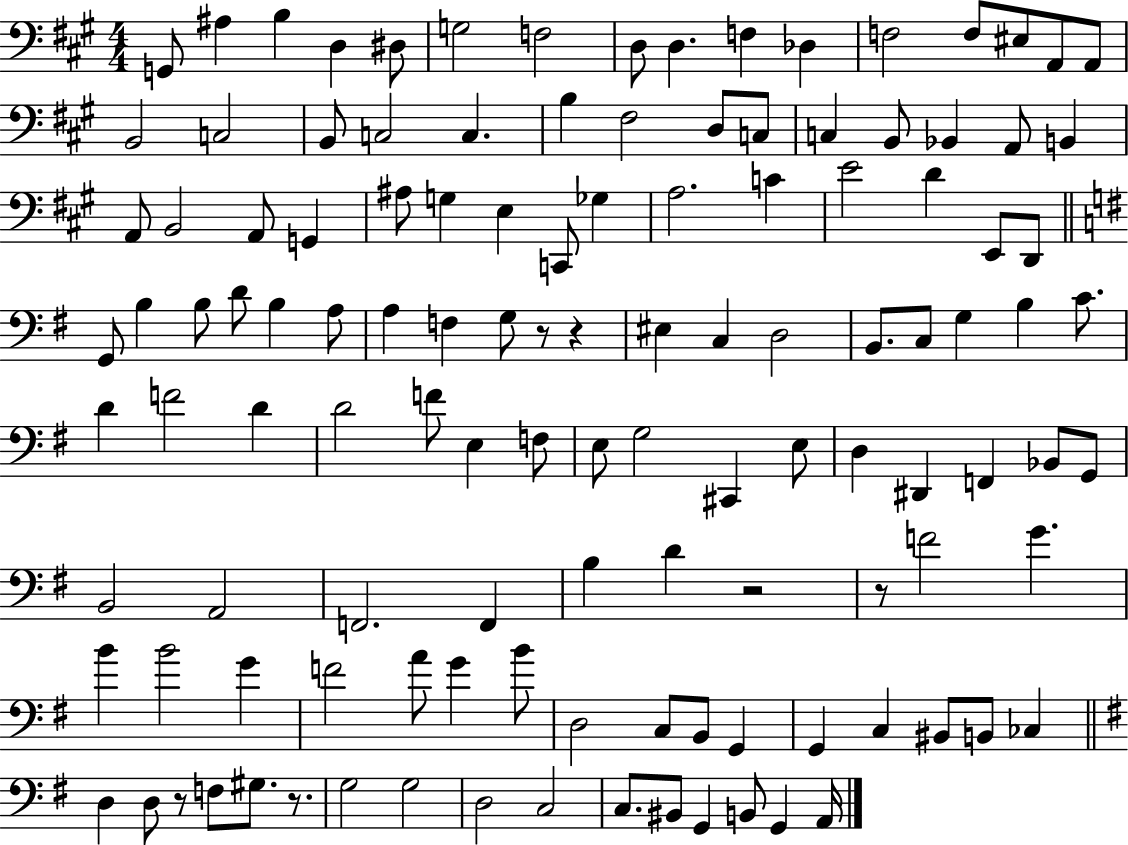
{
  \clef bass
  \numericTimeSignature
  \time 4/4
  \key a \major
  g,8 ais4 b4 d4 dis8 | g2 f2 | d8 d4. f4 des4 | f2 f8 eis8 a,8 a,8 | \break b,2 c2 | b,8 c2 c4. | b4 fis2 d8 c8 | c4 b,8 bes,4 a,8 b,4 | \break a,8 b,2 a,8 g,4 | ais8 g4 e4 c,8 ges4 | a2. c'4 | e'2 d'4 e,8 d,8 | \break \bar "||" \break \key g \major g,8 b4 b8 d'8 b4 a8 | a4 f4 g8 r8 r4 | eis4 c4 d2 | b,8. c8 g4 b4 c'8. | \break d'4 f'2 d'4 | d'2 f'8 e4 f8 | e8 g2 cis,4 e8 | d4 dis,4 f,4 bes,8 g,8 | \break b,2 a,2 | f,2. f,4 | b4 d'4 r2 | r8 f'2 g'4. | \break b'4 b'2 g'4 | f'2 a'8 g'4 b'8 | d2 c8 b,8 g,4 | g,4 c4 bis,8 b,8 ces4 | \break \bar "||" \break \key g \major d4 d8 r8 f8 gis8. r8. | g2 g2 | d2 c2 | c8. bis,8 g,4 b,8 g,4 a,16 | \break \bar "|."
}